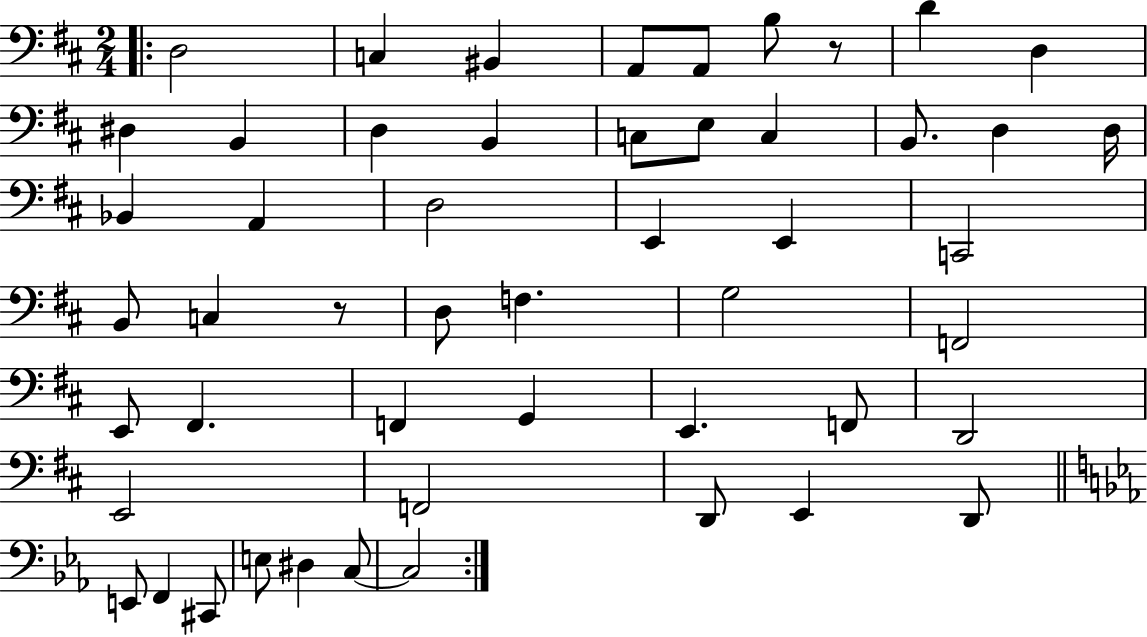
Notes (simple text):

D3/h C3/q B#2/q A2/e A2/e B3/e R/e D4/q D3/q D#3/q B2/q D3/q B2/q C3/e E3/e C3/q B2/e. D3/q D3/s Bb2/q A2/q D3/h E2/q E2/q C2/h B2/e C3/q R/e D3/e F3/q. G3/h F2/h E2/e F#2/q. F2/q G2/q E2/q. F2/e D2/h E2/h F2/h D2/e E2/q D2/e E2/e F2/q C#2/e E3/e D#3/q C3/e C3/h